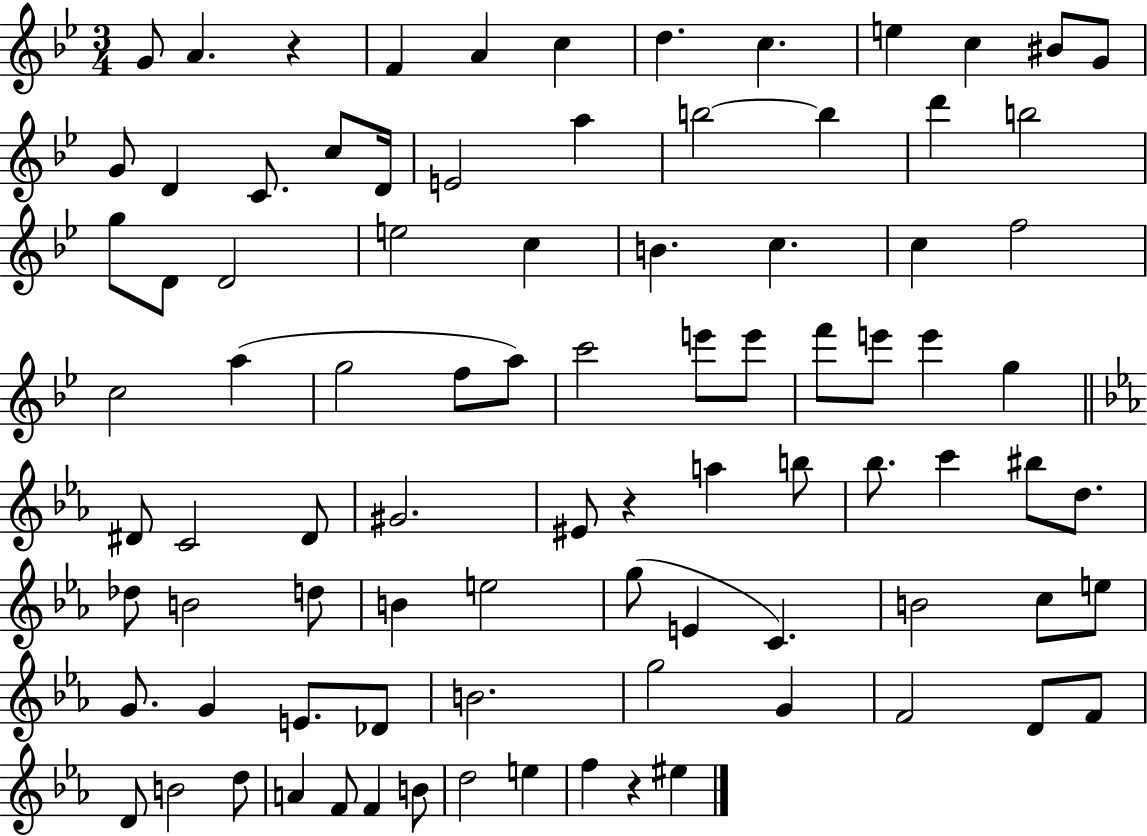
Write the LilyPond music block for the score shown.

{
  \clef treble
  \numericTimeSignature
  \time 3/4
  \key bes \major
  g'8 a'4. r4 | f'4 a'4 c''4 | d''4. c''4. | e''4 c''4 bis'8 g'8 | \break g'8 d'4 c'8. c''8 d'16 | e'2 a''4 | b''2~ b''4 | d'''4 b''2 | \break g''8 d'8 d'2 | e''2 c''4 | b'4. c''4. | c''4 f''2 | \break c''2 a''4( | g''2 f''8 a''8) | c'''2 e'''8 e'''8 | f'''8 e'''8 e'''4 g''4 | \break \bar "||" \break \key ees \major dis'8 c'2 dis'8 | gis'2. | eis'8 r4 a''4 b''8 | bes''8. c'''4 bis''8 d''8. | \break des''8 b'2 d''8 | b'4 e''2 | g''8( e'4 c'4.) | b'2 c''8 e''8 | \break g'8. g'4 e'8. des'8 | b'2. | g''2 g'4 | f'2 d'8 f'8 | \break d'8 b'2 d''8 | a'4 f'8 f'4 b'8 | d''2 e''4 | f''4 r4 eis''4 | \break \bar "|."
}